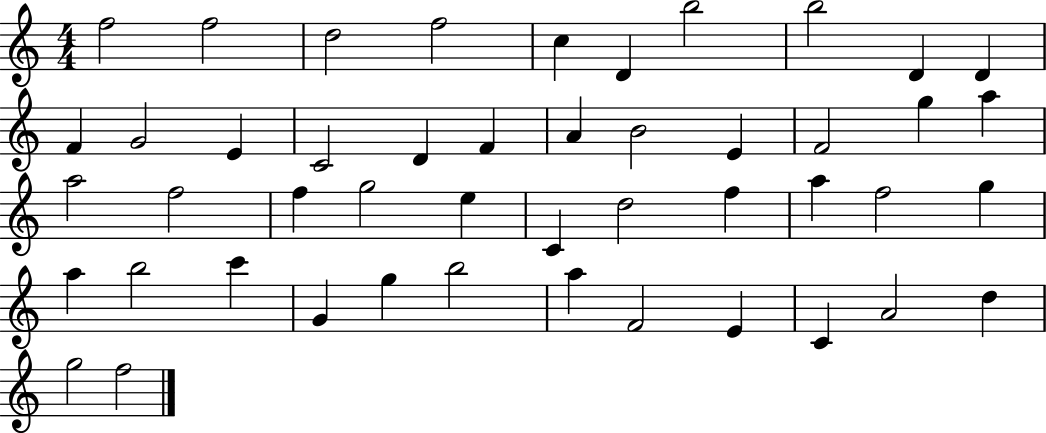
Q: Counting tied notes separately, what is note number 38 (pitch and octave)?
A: G5